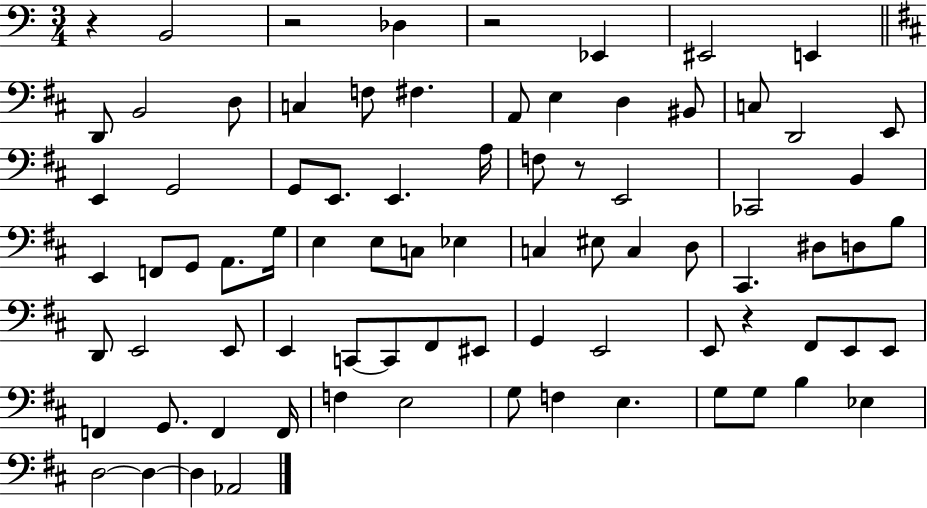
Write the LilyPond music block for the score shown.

{
  \clef bass
  \numericTimeSignature
  \time 3/4
  \key c \major
  r4 b,2 | r2 des4 | r2 ees,4 | eis,2 e,4 | \break \bar "||" \break \key b \minor d,8 b,2 d8 | c4 f8 fis4. | a,8 e4 d4 bis,8 | c8 d,2 e,8 | \break e,4 g,2 | g,8 e,8. e,4. a16 | f8 r8 e,2 | ces,2 b,4 | \break e,4 f,8 g,8 a,8. g16 | e4 e8 c8 ees4 | c4 eis8 c4 d8 | cis,4. dis8 d8 b8 | \break d,8 e,2 e,8 | e,4 c,8~ c,8 fis,8 eis,8 | g,4 e,2 | e,8 r4 fis,8 e,8 e,8 | \break f,4 g,8. f,4 f,16 | f4 e2 | g8 f4 e4. | g8 g8 b4 ees4 | \break d2~ d4~ | d4 aes,2 | \bar "|."
}